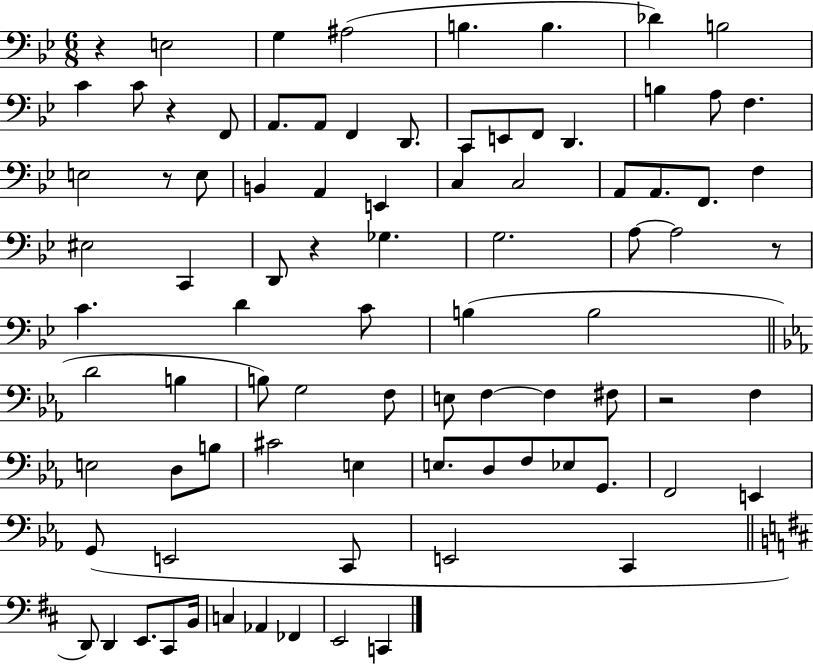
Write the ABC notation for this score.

X:1
T:
M:6/8
L:1/8
K:Bb clef=bass
z2 =E,4 | G,2 (^A,4 | =B,3 =B,3 | _D2) =B,4 |
C2 C z2 F,, | A,,3/2 A,, F,,2 D,,3/2 | C,, =E,, F,, D,,3 | =B,2 A, F,3 |
=E,4 z =E, | =B,,2 A,,2 =E,,2 | C,2 C,4 | A,, A,,3/2 F,,3/2 F,2 |
^E,4 C,,2 | D,, z2 _G,3 | G,6 | A,- A,4 z |
C3 D2 C | (=B,2 =B,4 ||
K:Eb clef=bass
D4 =B,2 | =B,) G,4 F, | =E, F,2- F,2 ^F, | z4 F,2 |
=E,4 D, =B, | ^C4 =E,2 | =E,3/2 D, F, _E, G,,3/2 | F,,4 =E,,2 |
(G,, =E,,4 C,, | =E,,4 C,,2 ||
K:D clef=bass
D,,) D,,2 E,,3/2 C,, B,,/2 | =C,2 _A,,2 _F,,2 | E,,4 =C,,2 |]